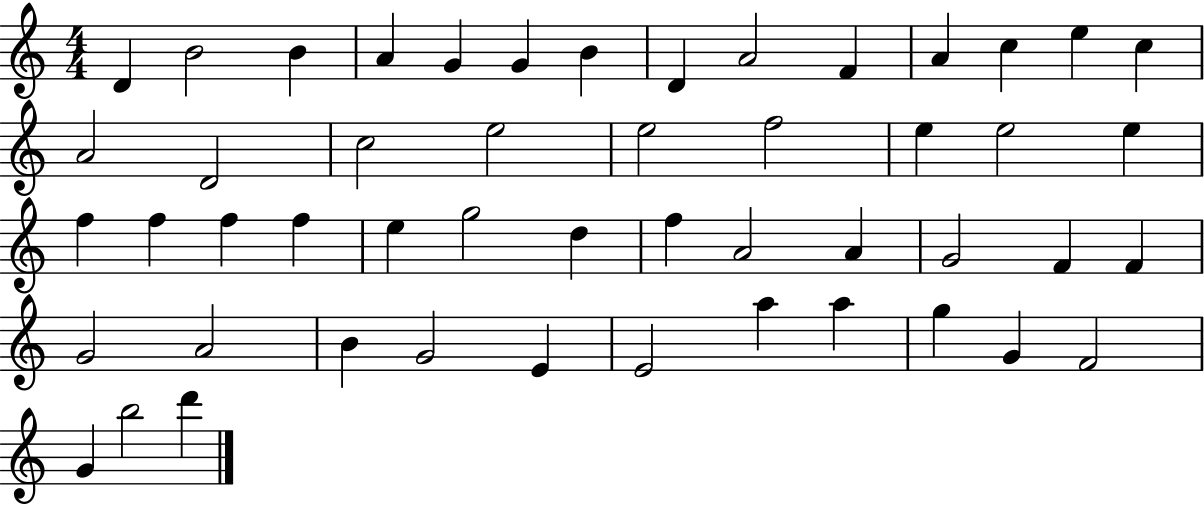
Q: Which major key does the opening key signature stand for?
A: C major